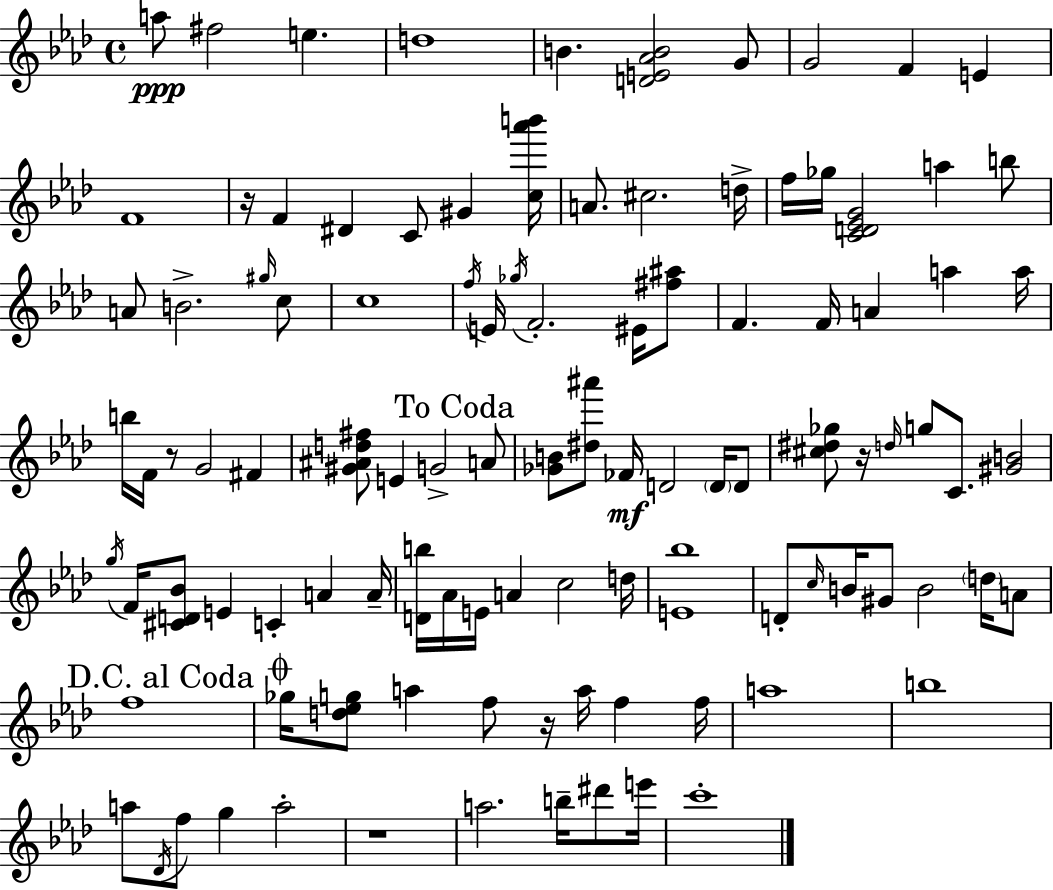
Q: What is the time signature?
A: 4/4